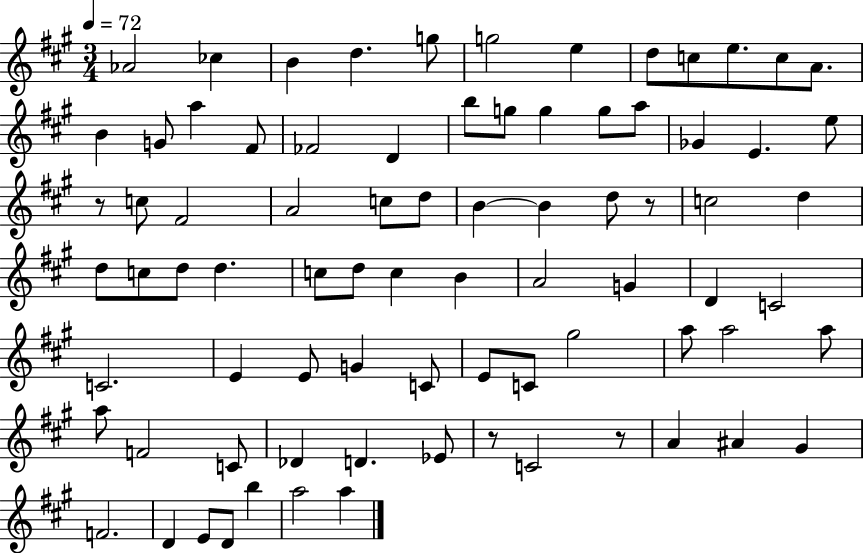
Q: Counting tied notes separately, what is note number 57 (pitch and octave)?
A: A5